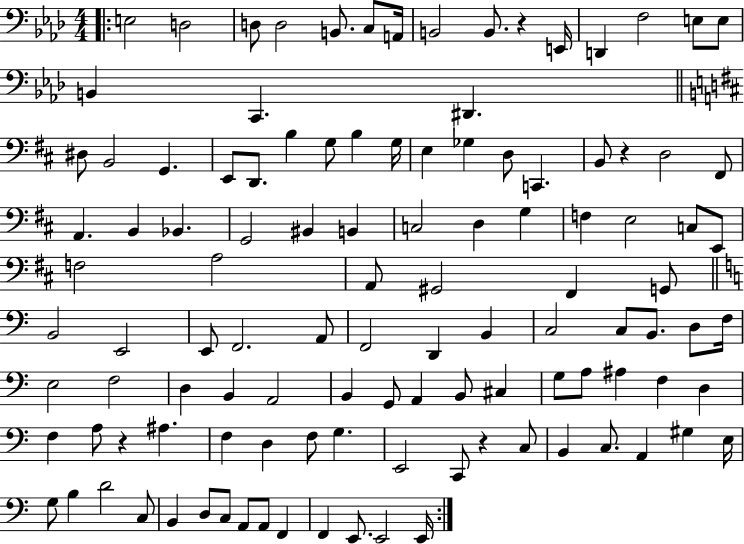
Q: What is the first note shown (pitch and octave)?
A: E3